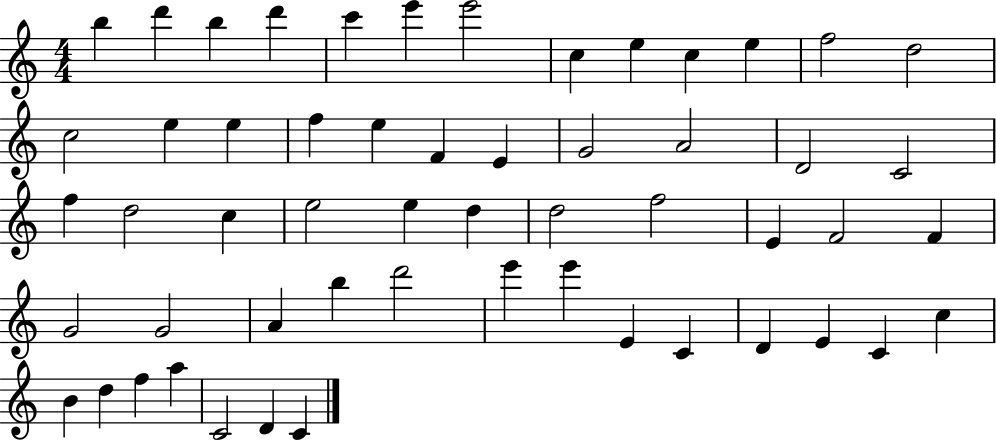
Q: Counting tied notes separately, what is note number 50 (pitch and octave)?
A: D5